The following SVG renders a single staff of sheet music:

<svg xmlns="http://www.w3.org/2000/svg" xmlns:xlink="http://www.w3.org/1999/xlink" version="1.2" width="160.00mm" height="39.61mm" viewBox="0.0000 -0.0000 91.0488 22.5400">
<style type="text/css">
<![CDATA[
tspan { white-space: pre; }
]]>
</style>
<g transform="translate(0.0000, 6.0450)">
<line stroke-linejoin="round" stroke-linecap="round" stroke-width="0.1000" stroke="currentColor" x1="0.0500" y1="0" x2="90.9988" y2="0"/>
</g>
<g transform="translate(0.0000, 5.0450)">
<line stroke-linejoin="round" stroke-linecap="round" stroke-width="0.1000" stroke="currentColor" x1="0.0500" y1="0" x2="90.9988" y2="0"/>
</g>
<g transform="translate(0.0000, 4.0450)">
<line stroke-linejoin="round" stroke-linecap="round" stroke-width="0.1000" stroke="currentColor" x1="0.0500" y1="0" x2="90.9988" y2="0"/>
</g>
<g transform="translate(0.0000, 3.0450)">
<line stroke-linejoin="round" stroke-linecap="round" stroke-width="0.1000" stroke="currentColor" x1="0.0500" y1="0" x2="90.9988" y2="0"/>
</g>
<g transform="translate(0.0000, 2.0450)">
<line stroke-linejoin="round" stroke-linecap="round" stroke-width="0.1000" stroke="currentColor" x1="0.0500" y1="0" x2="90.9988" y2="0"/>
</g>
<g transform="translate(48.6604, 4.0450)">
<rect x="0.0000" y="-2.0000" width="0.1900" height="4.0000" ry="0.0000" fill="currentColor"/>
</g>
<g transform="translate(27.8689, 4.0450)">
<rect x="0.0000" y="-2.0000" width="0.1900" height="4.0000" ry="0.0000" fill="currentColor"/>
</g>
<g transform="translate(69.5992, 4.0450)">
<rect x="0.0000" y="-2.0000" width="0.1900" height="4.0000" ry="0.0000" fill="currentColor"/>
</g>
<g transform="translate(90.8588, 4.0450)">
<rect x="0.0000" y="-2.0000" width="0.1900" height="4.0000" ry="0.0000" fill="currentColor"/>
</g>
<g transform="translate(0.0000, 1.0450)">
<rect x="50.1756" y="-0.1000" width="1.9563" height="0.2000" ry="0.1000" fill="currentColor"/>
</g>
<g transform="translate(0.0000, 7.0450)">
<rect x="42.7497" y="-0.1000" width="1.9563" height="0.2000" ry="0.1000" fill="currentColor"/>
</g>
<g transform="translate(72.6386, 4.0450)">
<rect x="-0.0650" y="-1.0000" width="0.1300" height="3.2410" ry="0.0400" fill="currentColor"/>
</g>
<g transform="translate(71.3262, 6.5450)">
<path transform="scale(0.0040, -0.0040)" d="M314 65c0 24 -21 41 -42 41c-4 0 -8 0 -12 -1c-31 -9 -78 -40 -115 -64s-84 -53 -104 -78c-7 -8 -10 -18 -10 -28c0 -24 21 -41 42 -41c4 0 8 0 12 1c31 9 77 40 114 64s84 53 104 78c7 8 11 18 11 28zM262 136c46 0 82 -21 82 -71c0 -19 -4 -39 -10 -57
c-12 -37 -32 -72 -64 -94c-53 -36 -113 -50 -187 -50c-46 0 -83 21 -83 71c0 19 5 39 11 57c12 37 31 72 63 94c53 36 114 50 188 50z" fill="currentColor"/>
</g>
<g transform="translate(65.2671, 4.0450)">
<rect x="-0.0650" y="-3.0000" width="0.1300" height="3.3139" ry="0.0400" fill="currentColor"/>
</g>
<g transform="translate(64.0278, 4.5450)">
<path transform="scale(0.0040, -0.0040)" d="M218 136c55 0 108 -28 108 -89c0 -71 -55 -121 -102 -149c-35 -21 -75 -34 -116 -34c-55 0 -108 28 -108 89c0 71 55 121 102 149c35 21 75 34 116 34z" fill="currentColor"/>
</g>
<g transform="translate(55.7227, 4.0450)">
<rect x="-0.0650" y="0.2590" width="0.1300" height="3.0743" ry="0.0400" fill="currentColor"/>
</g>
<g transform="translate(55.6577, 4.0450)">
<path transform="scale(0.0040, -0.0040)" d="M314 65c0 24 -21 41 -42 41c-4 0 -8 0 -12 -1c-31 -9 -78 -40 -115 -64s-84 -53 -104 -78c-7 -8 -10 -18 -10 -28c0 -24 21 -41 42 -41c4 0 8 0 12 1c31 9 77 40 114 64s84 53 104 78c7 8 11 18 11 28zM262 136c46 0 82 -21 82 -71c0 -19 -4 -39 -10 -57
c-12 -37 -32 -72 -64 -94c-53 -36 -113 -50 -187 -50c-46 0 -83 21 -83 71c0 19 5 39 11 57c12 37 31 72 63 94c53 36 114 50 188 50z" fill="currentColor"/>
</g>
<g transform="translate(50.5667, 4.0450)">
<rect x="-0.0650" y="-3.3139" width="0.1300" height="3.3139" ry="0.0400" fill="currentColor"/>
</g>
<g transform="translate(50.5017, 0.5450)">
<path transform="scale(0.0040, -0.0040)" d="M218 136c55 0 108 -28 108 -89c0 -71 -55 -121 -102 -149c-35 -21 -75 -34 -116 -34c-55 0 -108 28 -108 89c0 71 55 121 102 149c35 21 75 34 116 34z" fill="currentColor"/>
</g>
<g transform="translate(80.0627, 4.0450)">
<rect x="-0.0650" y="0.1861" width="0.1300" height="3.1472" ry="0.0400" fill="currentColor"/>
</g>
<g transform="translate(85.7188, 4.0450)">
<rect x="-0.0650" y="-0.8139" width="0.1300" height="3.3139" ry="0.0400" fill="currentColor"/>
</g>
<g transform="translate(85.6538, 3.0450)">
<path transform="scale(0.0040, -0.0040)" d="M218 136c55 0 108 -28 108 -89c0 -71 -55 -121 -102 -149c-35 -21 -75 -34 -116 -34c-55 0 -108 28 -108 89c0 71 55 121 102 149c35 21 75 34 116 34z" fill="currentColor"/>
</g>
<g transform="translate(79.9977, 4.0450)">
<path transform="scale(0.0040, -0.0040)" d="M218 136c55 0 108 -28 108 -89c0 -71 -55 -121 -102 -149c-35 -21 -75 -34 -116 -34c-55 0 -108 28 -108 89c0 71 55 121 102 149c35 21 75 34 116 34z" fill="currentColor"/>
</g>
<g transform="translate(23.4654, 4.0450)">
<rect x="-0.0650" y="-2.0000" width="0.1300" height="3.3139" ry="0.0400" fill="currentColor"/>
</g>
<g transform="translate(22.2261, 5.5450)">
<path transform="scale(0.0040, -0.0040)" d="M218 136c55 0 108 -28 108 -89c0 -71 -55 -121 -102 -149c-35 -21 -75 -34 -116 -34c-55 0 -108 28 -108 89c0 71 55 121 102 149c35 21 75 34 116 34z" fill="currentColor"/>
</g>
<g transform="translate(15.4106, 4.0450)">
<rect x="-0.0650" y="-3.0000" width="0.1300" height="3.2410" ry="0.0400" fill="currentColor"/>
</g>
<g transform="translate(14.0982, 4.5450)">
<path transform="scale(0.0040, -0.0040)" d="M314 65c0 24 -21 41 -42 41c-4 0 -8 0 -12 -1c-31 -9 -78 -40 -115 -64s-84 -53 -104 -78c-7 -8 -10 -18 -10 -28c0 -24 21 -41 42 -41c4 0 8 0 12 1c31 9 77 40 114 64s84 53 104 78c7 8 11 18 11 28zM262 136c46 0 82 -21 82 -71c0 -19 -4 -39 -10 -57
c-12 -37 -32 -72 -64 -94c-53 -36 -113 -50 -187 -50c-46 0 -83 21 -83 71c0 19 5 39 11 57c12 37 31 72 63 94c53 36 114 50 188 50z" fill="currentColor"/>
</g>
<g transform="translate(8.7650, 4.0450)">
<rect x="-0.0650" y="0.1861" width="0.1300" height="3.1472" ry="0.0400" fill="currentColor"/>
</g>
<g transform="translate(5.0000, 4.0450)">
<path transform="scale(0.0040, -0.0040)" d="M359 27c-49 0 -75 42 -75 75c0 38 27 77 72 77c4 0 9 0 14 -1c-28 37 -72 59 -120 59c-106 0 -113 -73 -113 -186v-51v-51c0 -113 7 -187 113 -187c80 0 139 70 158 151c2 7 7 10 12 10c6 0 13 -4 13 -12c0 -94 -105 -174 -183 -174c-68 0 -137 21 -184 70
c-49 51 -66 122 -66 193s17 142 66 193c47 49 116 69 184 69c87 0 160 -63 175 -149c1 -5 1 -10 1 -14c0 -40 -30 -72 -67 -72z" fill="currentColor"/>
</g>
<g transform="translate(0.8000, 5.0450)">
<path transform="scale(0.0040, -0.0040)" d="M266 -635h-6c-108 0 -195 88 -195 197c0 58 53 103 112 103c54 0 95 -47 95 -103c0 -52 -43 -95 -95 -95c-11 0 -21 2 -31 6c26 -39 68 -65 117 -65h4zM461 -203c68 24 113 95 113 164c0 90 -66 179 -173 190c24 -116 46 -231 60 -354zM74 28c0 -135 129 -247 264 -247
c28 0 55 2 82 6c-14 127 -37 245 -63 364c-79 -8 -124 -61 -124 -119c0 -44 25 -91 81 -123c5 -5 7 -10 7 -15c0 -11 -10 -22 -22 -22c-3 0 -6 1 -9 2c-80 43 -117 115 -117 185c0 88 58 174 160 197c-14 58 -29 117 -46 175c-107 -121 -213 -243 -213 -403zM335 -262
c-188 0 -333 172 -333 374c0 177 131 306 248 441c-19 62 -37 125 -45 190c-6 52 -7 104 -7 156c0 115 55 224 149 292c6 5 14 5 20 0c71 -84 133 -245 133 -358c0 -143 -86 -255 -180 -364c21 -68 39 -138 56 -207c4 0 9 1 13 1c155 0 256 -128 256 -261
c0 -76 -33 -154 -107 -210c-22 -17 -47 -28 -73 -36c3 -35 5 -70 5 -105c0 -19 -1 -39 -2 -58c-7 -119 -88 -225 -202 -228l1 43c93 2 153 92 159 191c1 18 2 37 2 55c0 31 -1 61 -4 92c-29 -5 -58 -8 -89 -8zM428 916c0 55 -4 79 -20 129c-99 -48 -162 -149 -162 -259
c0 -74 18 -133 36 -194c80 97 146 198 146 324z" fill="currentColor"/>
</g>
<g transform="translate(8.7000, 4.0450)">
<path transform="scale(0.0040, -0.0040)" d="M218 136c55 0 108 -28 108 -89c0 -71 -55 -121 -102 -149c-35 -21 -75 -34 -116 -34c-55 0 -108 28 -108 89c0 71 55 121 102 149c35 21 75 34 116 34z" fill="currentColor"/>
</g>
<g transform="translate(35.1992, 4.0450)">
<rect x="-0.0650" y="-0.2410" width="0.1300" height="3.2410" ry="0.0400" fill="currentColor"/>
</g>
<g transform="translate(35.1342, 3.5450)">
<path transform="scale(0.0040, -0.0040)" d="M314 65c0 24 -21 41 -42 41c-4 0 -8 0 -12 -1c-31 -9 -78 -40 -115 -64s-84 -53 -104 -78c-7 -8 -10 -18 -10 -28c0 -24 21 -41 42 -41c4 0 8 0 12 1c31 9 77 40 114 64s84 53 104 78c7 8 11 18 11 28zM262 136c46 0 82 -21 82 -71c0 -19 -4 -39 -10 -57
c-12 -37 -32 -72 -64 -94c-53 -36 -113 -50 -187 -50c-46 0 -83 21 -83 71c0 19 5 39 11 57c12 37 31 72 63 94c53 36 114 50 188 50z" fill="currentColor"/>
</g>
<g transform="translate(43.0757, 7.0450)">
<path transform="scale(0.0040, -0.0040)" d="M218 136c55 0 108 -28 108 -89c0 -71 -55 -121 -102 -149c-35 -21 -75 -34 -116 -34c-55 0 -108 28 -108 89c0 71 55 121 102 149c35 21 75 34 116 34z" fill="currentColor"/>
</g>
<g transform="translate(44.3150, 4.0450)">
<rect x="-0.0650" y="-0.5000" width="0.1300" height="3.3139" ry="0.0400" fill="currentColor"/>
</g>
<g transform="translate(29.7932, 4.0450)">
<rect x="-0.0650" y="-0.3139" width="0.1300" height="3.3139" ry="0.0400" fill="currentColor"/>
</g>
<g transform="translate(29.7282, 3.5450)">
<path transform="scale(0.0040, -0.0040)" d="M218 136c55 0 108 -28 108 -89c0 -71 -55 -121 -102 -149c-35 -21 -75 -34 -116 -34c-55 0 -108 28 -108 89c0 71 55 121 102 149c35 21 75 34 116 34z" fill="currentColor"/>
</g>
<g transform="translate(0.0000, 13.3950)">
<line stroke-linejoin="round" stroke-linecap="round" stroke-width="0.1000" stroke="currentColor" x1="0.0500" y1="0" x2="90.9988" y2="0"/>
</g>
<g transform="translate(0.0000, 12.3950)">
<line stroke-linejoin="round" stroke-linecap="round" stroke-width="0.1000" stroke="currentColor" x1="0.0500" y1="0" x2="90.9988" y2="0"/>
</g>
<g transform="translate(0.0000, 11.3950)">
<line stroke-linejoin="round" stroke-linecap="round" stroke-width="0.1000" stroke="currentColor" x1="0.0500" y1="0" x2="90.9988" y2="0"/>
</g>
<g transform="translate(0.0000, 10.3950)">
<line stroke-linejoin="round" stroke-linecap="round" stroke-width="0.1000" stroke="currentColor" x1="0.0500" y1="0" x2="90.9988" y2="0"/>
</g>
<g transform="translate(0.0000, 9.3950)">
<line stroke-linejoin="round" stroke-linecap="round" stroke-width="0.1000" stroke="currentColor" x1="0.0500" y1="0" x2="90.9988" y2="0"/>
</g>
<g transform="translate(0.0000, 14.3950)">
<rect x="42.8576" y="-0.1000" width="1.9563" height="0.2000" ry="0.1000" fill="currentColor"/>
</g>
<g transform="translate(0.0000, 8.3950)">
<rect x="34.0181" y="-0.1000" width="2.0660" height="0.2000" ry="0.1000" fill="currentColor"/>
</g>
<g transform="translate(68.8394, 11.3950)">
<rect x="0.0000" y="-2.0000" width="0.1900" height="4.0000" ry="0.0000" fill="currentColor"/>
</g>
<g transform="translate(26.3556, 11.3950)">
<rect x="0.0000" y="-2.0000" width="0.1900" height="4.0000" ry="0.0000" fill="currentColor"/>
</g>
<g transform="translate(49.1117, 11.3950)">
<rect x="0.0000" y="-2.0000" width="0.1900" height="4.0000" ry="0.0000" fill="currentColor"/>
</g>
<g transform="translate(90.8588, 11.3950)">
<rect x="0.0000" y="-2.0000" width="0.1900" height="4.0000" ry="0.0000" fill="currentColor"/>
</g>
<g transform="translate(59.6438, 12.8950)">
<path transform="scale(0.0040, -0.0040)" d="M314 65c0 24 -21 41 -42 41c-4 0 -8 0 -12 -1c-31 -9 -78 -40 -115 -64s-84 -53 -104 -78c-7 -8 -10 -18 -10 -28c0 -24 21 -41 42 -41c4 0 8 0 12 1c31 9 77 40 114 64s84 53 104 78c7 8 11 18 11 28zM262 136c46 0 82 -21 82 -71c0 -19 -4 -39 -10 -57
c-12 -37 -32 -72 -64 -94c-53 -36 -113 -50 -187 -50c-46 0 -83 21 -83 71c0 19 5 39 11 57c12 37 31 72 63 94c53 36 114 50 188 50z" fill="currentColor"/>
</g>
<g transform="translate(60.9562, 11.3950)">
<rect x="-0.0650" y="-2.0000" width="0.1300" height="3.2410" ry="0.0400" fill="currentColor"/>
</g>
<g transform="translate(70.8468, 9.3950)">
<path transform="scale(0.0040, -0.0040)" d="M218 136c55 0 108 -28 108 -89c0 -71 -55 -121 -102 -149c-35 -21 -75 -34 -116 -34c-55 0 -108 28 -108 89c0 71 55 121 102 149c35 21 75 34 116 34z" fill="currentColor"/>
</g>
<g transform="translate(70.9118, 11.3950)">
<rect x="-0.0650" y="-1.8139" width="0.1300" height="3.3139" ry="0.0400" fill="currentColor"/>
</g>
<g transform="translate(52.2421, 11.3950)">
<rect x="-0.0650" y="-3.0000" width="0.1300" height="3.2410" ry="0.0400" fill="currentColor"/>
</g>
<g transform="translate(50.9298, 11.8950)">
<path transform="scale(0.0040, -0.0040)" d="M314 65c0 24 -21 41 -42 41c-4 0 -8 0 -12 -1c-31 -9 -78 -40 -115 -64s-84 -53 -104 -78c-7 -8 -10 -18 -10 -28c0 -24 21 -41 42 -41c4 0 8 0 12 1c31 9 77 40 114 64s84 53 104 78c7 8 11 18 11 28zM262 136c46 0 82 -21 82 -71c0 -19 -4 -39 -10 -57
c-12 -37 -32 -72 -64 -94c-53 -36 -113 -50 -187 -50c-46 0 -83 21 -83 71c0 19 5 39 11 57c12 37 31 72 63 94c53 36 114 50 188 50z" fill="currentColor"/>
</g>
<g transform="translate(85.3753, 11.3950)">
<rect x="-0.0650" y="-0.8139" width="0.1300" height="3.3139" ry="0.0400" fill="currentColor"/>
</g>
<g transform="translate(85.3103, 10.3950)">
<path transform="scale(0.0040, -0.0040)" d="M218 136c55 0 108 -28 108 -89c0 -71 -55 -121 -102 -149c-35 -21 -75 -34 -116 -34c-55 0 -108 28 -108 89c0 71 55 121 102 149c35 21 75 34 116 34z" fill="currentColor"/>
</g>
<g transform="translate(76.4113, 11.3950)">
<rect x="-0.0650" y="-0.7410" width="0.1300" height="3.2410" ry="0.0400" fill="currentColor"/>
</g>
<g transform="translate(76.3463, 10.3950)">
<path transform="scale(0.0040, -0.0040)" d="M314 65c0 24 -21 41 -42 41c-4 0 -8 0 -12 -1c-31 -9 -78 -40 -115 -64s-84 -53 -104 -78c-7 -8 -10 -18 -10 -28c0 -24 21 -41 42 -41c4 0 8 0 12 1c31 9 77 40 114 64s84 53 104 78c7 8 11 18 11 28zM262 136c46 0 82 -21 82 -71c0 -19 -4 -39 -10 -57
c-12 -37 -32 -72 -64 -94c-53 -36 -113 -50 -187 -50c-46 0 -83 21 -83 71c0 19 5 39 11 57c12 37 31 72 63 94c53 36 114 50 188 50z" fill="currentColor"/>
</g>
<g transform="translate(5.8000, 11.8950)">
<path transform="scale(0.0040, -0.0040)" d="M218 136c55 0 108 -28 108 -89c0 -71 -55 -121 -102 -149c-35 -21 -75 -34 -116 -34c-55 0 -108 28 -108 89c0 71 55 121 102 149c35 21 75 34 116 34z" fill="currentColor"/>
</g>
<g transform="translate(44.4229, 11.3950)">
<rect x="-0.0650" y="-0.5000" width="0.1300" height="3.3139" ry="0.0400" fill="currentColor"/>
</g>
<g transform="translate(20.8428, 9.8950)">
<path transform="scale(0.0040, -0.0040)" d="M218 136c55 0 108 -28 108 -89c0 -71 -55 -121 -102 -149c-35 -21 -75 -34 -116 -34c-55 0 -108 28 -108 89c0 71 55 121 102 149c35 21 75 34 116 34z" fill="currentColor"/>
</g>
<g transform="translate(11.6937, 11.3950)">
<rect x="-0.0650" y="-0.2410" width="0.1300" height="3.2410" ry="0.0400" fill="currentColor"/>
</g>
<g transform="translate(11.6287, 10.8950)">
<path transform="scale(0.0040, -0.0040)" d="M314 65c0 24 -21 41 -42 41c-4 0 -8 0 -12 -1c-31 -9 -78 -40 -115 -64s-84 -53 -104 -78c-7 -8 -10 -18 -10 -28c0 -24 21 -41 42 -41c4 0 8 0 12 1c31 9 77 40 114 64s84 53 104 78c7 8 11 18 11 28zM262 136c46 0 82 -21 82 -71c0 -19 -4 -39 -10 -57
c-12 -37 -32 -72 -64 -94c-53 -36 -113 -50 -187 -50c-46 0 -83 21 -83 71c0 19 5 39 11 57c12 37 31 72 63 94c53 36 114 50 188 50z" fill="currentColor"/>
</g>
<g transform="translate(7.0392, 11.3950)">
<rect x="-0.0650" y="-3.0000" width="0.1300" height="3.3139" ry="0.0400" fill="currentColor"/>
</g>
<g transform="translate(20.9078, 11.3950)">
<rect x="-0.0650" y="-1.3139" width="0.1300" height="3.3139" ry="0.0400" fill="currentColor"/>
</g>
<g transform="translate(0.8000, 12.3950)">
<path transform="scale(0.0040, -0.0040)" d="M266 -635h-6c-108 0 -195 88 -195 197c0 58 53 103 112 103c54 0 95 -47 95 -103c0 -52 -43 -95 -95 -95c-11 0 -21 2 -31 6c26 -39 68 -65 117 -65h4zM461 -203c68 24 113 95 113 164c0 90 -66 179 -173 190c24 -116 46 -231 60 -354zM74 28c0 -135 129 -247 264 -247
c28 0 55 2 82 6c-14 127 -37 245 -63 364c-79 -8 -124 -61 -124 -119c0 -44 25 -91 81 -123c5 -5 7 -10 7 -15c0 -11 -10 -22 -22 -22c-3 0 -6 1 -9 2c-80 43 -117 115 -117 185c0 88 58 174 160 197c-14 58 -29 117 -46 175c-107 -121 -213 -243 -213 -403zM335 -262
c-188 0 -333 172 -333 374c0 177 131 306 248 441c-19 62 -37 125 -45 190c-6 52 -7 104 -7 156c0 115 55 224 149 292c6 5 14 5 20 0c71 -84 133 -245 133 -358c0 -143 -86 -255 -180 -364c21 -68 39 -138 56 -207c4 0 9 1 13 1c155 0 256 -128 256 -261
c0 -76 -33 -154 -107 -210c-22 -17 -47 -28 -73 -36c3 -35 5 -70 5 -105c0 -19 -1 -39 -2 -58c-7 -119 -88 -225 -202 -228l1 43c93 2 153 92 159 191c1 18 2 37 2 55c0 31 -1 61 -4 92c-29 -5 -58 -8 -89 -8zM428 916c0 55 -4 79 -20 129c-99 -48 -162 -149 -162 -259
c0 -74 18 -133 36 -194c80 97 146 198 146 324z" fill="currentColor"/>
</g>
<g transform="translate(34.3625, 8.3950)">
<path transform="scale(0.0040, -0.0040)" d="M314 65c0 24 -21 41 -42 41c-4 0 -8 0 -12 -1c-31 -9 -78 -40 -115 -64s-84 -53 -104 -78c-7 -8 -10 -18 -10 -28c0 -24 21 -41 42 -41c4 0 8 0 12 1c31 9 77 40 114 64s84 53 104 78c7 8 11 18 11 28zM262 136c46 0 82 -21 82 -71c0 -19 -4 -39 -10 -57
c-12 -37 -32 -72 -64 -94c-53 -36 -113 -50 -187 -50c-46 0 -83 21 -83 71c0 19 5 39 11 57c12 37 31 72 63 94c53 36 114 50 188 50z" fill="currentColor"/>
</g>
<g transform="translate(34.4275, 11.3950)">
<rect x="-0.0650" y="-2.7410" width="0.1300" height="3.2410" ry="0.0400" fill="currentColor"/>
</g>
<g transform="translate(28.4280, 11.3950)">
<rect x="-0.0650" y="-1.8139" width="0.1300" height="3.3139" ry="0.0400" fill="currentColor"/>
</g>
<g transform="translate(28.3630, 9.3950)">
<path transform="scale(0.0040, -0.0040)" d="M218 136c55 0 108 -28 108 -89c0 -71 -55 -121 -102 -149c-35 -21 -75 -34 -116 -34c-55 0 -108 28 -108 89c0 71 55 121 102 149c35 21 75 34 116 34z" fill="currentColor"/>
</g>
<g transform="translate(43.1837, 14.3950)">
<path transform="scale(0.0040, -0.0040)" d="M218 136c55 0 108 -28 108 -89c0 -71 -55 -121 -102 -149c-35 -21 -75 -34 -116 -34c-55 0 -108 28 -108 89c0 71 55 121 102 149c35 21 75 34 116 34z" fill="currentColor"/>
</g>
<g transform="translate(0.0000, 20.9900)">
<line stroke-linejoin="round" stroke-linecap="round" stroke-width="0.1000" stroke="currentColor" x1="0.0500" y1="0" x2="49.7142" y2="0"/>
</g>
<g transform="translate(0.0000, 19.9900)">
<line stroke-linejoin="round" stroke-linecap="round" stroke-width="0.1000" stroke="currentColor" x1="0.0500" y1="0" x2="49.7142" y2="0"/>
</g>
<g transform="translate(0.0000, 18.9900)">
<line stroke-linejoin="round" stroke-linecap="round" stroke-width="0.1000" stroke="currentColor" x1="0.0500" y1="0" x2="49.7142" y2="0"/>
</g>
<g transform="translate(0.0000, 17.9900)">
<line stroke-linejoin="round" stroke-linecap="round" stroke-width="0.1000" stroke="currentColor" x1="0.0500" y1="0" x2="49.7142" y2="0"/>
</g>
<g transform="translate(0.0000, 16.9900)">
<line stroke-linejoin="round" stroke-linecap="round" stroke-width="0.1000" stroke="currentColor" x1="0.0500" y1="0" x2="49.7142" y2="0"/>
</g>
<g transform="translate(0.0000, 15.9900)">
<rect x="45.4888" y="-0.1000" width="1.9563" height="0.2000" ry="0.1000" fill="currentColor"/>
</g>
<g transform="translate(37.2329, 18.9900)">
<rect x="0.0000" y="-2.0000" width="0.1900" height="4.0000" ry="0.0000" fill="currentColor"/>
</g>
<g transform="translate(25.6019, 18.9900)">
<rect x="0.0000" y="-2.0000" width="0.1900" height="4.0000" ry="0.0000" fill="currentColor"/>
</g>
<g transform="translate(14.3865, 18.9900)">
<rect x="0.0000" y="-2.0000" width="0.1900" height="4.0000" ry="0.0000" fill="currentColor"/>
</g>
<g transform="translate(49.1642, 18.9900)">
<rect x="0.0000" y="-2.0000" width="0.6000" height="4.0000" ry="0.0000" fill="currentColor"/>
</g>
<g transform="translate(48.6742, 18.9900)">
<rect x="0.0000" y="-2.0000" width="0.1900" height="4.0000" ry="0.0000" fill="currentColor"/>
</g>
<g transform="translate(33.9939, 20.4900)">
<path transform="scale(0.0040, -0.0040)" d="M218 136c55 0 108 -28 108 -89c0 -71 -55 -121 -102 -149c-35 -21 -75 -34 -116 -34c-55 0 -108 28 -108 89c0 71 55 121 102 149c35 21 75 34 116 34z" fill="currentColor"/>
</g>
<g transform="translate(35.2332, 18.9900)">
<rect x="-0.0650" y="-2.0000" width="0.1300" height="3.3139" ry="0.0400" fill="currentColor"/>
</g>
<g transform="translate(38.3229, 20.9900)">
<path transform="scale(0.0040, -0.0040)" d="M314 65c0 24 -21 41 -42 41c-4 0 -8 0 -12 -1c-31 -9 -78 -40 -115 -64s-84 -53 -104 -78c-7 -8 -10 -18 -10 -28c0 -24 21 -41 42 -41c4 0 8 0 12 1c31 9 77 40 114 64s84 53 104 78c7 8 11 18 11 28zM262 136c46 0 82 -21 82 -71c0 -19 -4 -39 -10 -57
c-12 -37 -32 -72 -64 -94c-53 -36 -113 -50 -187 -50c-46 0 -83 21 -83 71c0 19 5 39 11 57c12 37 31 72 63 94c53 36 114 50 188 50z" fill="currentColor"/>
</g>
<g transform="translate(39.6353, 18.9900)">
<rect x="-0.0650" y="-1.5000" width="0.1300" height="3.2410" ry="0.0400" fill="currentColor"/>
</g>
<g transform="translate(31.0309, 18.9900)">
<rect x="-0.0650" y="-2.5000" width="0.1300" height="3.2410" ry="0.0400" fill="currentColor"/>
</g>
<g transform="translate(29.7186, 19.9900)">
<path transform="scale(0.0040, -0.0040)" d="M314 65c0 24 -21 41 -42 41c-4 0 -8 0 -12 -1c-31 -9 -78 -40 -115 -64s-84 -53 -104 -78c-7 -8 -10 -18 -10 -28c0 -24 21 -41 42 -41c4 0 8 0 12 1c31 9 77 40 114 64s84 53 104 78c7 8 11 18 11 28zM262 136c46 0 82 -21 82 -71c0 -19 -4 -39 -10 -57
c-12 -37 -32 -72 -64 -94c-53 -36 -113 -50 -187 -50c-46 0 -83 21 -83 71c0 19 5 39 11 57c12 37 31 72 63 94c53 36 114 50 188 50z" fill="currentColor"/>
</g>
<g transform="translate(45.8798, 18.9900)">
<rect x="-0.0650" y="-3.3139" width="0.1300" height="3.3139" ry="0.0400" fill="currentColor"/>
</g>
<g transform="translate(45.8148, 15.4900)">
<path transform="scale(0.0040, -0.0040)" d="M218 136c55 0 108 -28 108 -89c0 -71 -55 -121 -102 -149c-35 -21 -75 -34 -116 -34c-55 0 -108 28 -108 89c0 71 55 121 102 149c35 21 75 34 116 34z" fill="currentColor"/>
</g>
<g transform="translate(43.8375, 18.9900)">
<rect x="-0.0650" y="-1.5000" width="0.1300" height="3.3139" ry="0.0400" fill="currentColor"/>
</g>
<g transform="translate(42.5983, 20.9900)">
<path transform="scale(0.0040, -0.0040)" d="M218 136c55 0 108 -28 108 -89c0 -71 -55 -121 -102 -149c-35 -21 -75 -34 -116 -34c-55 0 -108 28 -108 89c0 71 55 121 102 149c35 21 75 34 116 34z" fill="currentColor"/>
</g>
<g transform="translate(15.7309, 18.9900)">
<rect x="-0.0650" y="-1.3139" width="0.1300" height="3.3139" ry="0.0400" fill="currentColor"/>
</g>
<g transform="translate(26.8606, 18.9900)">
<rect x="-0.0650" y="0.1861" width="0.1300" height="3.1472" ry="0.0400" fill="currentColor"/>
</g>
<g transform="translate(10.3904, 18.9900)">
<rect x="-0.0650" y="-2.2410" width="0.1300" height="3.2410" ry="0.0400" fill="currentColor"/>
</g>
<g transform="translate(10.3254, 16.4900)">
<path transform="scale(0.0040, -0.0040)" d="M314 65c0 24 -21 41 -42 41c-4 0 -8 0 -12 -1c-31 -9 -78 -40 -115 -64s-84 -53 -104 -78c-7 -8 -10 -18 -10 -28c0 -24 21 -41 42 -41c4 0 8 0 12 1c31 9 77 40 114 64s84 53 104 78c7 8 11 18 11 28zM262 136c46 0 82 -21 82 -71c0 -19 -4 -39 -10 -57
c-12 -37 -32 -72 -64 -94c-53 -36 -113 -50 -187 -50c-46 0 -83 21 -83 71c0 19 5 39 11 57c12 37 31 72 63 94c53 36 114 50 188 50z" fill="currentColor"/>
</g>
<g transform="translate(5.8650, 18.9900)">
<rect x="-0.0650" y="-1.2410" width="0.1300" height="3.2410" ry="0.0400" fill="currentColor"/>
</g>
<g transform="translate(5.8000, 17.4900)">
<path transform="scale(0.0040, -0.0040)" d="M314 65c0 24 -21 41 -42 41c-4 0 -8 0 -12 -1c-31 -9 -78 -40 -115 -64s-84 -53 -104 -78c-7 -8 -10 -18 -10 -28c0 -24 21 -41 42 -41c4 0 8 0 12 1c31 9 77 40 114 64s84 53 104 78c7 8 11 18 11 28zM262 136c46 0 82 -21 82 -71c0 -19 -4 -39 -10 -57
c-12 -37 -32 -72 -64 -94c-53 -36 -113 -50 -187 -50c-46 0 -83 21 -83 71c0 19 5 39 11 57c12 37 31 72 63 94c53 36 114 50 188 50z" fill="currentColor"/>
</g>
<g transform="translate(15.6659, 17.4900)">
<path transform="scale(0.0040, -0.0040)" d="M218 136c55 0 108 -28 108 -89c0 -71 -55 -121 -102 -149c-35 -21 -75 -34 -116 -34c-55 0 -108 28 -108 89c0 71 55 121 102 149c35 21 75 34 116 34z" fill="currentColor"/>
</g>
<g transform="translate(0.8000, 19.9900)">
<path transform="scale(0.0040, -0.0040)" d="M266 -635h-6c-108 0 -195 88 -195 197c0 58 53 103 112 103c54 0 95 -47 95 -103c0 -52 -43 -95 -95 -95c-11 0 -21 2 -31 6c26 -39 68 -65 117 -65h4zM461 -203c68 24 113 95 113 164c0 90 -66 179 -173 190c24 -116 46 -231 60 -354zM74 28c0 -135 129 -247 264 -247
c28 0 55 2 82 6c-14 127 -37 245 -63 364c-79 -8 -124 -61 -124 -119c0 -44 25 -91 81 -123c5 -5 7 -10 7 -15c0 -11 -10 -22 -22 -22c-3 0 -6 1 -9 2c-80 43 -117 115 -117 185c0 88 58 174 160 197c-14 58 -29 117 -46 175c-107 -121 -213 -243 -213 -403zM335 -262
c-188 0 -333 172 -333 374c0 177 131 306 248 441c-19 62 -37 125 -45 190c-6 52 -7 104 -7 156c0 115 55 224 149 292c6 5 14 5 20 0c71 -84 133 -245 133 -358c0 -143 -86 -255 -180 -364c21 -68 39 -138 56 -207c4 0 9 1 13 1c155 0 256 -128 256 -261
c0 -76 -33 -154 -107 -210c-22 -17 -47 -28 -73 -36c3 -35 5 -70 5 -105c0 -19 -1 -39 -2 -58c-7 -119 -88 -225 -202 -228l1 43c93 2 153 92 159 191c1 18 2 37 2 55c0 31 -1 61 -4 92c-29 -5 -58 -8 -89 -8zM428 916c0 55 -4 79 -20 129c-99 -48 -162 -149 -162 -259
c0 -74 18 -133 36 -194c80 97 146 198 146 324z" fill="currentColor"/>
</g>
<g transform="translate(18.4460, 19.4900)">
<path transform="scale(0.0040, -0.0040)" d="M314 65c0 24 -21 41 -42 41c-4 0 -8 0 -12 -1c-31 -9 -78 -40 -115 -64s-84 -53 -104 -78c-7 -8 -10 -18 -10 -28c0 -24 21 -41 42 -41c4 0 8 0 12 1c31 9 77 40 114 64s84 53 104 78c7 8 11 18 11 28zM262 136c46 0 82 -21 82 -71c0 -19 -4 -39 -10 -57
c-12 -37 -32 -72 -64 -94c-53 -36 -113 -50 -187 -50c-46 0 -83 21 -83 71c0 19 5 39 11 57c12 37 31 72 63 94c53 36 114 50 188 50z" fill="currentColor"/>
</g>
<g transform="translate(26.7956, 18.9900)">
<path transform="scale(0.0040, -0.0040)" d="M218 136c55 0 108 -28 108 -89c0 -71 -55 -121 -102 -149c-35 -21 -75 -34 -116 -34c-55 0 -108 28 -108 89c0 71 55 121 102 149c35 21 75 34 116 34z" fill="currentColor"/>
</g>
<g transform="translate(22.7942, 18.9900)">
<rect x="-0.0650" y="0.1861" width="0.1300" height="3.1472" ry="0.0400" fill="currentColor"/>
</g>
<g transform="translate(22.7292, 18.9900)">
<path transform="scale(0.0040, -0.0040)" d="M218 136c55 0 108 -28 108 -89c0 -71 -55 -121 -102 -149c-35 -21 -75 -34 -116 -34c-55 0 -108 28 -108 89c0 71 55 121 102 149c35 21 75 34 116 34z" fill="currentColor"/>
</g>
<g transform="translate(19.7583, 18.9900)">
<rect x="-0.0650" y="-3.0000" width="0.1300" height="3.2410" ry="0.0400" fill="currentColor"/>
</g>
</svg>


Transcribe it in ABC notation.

X:1
T:
M:C
L:1/8
K:C
B2 A4 F2 | c2 c4 C2 | b2 B4 A2 | D4 B2 d2 |
A2 c4 e2 | f2 a4 C2 | A4 F4 | f2 d4 d2 |
e4 g4 | e2 A4 B2 | B2 G4 F2 | E4 E2 b2 |]